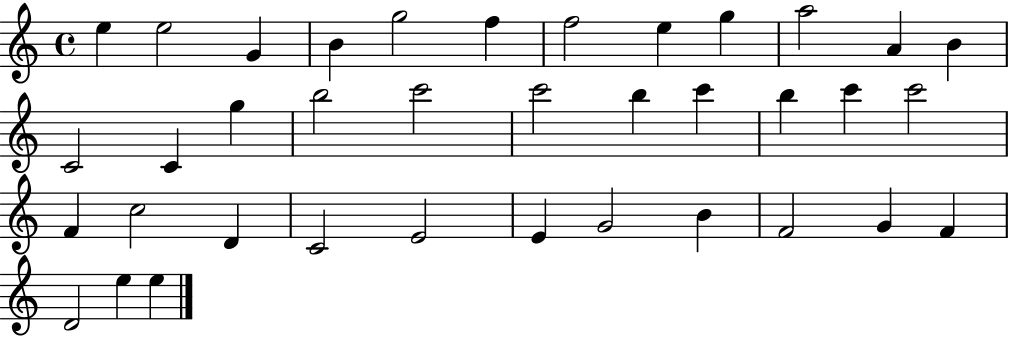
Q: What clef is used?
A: treble